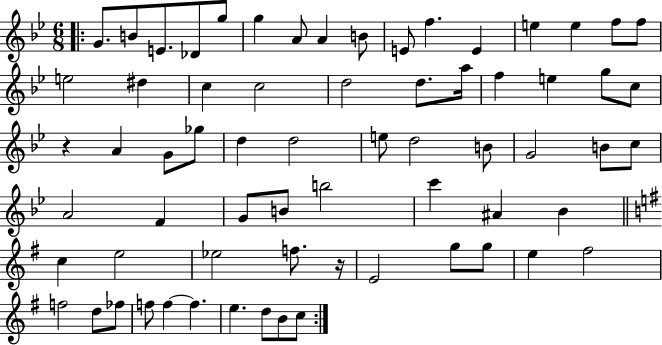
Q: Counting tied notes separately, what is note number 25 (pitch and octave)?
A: E5